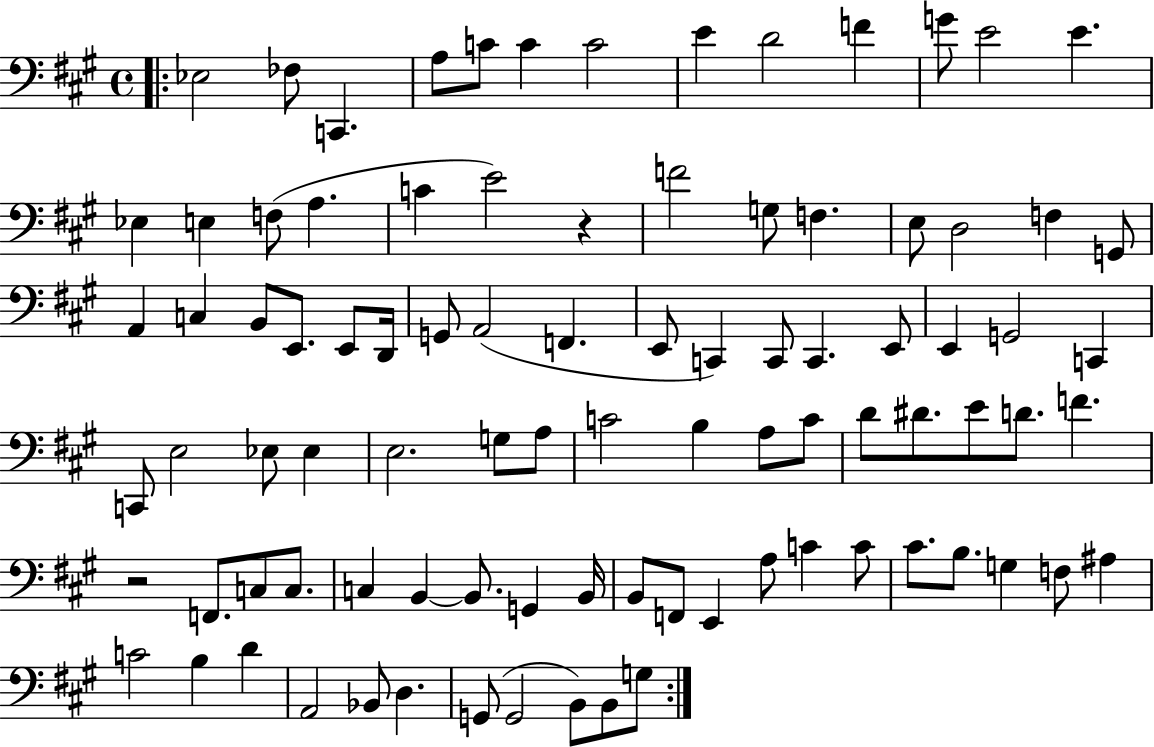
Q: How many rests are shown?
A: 2